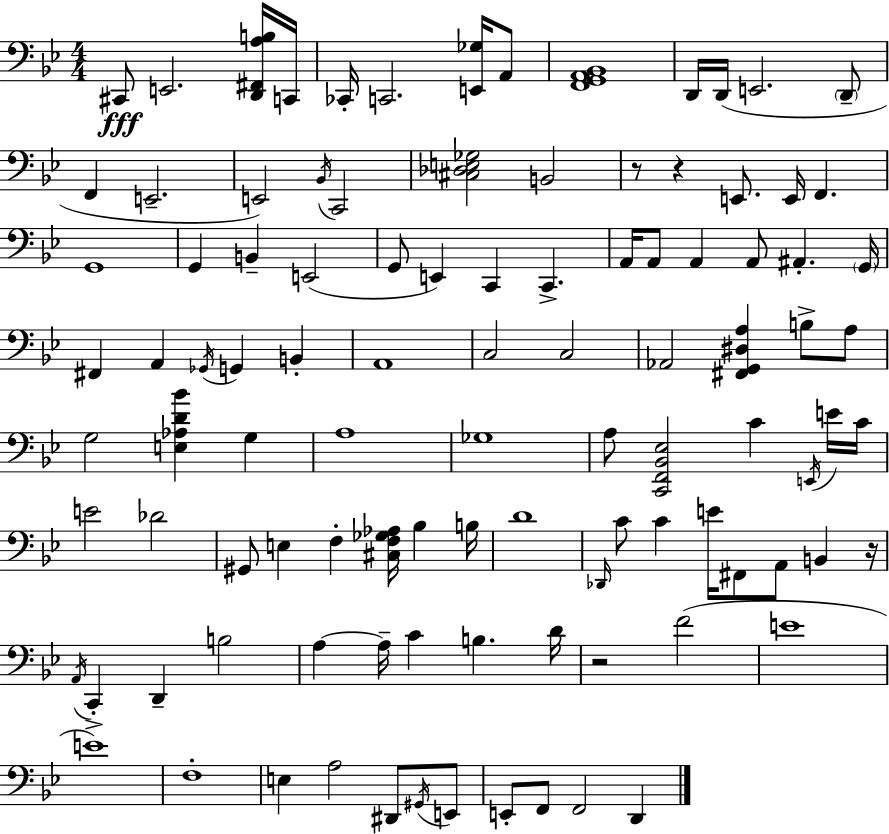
C#2/e E2/h. [D2,F#2,A3,B3]/s C2/s Cb2/s C2/h. [E2,Gb3]/s A2/e [F2,G2,A2,Bb2]/w D2/s D2/s E2/h. D2/e F2/q E2/h. E2/h {Bb2/s} C2/h [C#3,Db3,E3,Gb3]/h B2/h R/e R/q E2/e. E2/s F2/q. G2/w G2/q B2/q E2/h G2/e E2/q C2/q C2/q. A2/s A2/e A2/q A2/e A#2/q. G2/s F#2/q A2/q {Gb2/s} G2/q B2/q A2/w C3/h C3/h Ab2/h [F#2,G2,D#3,A3]/q B3/e A3/e G3/h [E3,Ab3,D4,Bb4]/q G3/q A3/w Gb3/w A3/e [C2,F2,Bb2,Eb3]/h C4/q {E2/s} E4/s C4/s E4/h Db4/h G#2/e E3/q F3/q [C#3,F3,Gb3,Ab3]/s Bb3/q B3/s D4/w {Db2/s} C4/e C4/q E4/s F#2/e A2/e B2/q R/s {A2/s} C2/q D2/q B3/h A3/q A3/s C4/q B3/q. D4/s R/h F4/h E4/w E4/w F3/w E3/q A3/h D#2/e {G#2/s} E2/e E2/e F2/e F2/h D2/q